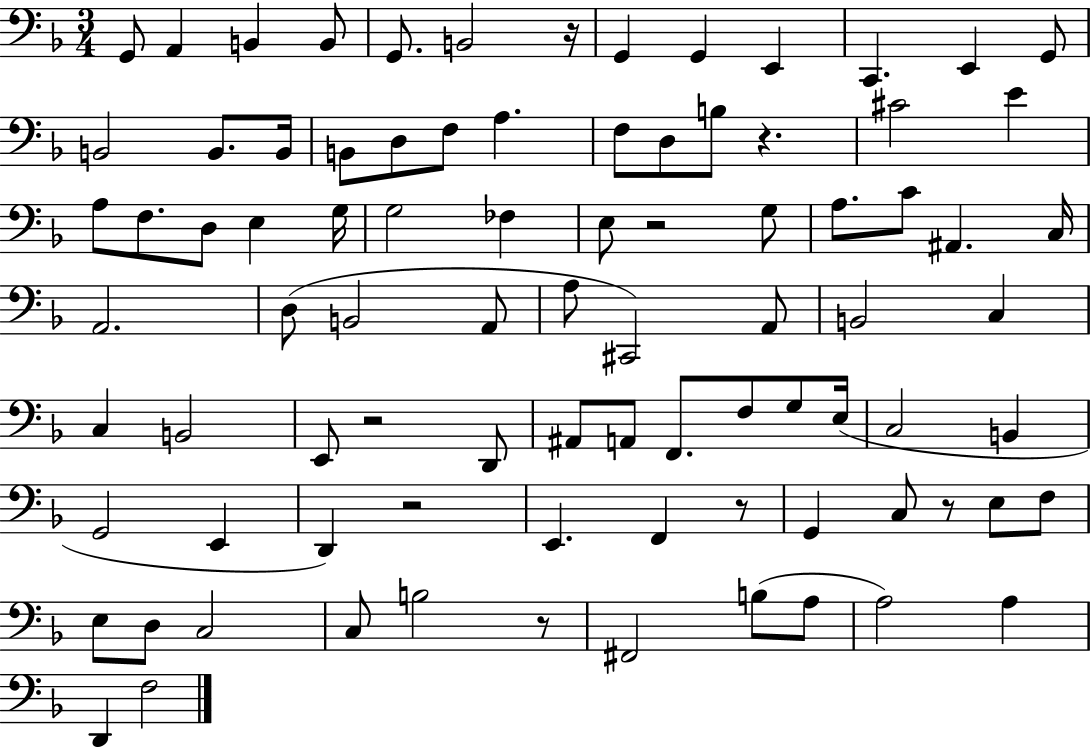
X:1
T:
M:3/4
L:1/8
K:F clef=bass
G,, A,,2 =B,,2 =B,, | G,,3/2 =B,,4 z/2 | G,,2 G,,2 E,,2 | C,,3 E,,2 G,, |
=B,,4 =B,,3/2 =B,,/2 | =B,, D, F, A,3 | F, D, =B, z3 | ^C4 E2 |
A, F,3/2 D, E,2 G,/2 | G,4 _F,2 | E, z4 G, | A,3/2 C ^A,,3 C,/2 |
A,,6 | (D, =B,,4 A,, | A, ^C,,4) A,, | =B,,4 C,2 |
C,2 =B,,4 | E,, z4 D,, | ^A,, =A,, F,,3/2 F, G, (E,/2 | C,4 =B,,2 |
G,,4 E,,2 | D,,2) z4 | E,,3 F,,2 z | G,,2 C, z E, F, |
E, D, C,4 | C, =B,4 z | ^F,,4 (=B, A, | A,4) A,2 |
D,,2 F,4 |]